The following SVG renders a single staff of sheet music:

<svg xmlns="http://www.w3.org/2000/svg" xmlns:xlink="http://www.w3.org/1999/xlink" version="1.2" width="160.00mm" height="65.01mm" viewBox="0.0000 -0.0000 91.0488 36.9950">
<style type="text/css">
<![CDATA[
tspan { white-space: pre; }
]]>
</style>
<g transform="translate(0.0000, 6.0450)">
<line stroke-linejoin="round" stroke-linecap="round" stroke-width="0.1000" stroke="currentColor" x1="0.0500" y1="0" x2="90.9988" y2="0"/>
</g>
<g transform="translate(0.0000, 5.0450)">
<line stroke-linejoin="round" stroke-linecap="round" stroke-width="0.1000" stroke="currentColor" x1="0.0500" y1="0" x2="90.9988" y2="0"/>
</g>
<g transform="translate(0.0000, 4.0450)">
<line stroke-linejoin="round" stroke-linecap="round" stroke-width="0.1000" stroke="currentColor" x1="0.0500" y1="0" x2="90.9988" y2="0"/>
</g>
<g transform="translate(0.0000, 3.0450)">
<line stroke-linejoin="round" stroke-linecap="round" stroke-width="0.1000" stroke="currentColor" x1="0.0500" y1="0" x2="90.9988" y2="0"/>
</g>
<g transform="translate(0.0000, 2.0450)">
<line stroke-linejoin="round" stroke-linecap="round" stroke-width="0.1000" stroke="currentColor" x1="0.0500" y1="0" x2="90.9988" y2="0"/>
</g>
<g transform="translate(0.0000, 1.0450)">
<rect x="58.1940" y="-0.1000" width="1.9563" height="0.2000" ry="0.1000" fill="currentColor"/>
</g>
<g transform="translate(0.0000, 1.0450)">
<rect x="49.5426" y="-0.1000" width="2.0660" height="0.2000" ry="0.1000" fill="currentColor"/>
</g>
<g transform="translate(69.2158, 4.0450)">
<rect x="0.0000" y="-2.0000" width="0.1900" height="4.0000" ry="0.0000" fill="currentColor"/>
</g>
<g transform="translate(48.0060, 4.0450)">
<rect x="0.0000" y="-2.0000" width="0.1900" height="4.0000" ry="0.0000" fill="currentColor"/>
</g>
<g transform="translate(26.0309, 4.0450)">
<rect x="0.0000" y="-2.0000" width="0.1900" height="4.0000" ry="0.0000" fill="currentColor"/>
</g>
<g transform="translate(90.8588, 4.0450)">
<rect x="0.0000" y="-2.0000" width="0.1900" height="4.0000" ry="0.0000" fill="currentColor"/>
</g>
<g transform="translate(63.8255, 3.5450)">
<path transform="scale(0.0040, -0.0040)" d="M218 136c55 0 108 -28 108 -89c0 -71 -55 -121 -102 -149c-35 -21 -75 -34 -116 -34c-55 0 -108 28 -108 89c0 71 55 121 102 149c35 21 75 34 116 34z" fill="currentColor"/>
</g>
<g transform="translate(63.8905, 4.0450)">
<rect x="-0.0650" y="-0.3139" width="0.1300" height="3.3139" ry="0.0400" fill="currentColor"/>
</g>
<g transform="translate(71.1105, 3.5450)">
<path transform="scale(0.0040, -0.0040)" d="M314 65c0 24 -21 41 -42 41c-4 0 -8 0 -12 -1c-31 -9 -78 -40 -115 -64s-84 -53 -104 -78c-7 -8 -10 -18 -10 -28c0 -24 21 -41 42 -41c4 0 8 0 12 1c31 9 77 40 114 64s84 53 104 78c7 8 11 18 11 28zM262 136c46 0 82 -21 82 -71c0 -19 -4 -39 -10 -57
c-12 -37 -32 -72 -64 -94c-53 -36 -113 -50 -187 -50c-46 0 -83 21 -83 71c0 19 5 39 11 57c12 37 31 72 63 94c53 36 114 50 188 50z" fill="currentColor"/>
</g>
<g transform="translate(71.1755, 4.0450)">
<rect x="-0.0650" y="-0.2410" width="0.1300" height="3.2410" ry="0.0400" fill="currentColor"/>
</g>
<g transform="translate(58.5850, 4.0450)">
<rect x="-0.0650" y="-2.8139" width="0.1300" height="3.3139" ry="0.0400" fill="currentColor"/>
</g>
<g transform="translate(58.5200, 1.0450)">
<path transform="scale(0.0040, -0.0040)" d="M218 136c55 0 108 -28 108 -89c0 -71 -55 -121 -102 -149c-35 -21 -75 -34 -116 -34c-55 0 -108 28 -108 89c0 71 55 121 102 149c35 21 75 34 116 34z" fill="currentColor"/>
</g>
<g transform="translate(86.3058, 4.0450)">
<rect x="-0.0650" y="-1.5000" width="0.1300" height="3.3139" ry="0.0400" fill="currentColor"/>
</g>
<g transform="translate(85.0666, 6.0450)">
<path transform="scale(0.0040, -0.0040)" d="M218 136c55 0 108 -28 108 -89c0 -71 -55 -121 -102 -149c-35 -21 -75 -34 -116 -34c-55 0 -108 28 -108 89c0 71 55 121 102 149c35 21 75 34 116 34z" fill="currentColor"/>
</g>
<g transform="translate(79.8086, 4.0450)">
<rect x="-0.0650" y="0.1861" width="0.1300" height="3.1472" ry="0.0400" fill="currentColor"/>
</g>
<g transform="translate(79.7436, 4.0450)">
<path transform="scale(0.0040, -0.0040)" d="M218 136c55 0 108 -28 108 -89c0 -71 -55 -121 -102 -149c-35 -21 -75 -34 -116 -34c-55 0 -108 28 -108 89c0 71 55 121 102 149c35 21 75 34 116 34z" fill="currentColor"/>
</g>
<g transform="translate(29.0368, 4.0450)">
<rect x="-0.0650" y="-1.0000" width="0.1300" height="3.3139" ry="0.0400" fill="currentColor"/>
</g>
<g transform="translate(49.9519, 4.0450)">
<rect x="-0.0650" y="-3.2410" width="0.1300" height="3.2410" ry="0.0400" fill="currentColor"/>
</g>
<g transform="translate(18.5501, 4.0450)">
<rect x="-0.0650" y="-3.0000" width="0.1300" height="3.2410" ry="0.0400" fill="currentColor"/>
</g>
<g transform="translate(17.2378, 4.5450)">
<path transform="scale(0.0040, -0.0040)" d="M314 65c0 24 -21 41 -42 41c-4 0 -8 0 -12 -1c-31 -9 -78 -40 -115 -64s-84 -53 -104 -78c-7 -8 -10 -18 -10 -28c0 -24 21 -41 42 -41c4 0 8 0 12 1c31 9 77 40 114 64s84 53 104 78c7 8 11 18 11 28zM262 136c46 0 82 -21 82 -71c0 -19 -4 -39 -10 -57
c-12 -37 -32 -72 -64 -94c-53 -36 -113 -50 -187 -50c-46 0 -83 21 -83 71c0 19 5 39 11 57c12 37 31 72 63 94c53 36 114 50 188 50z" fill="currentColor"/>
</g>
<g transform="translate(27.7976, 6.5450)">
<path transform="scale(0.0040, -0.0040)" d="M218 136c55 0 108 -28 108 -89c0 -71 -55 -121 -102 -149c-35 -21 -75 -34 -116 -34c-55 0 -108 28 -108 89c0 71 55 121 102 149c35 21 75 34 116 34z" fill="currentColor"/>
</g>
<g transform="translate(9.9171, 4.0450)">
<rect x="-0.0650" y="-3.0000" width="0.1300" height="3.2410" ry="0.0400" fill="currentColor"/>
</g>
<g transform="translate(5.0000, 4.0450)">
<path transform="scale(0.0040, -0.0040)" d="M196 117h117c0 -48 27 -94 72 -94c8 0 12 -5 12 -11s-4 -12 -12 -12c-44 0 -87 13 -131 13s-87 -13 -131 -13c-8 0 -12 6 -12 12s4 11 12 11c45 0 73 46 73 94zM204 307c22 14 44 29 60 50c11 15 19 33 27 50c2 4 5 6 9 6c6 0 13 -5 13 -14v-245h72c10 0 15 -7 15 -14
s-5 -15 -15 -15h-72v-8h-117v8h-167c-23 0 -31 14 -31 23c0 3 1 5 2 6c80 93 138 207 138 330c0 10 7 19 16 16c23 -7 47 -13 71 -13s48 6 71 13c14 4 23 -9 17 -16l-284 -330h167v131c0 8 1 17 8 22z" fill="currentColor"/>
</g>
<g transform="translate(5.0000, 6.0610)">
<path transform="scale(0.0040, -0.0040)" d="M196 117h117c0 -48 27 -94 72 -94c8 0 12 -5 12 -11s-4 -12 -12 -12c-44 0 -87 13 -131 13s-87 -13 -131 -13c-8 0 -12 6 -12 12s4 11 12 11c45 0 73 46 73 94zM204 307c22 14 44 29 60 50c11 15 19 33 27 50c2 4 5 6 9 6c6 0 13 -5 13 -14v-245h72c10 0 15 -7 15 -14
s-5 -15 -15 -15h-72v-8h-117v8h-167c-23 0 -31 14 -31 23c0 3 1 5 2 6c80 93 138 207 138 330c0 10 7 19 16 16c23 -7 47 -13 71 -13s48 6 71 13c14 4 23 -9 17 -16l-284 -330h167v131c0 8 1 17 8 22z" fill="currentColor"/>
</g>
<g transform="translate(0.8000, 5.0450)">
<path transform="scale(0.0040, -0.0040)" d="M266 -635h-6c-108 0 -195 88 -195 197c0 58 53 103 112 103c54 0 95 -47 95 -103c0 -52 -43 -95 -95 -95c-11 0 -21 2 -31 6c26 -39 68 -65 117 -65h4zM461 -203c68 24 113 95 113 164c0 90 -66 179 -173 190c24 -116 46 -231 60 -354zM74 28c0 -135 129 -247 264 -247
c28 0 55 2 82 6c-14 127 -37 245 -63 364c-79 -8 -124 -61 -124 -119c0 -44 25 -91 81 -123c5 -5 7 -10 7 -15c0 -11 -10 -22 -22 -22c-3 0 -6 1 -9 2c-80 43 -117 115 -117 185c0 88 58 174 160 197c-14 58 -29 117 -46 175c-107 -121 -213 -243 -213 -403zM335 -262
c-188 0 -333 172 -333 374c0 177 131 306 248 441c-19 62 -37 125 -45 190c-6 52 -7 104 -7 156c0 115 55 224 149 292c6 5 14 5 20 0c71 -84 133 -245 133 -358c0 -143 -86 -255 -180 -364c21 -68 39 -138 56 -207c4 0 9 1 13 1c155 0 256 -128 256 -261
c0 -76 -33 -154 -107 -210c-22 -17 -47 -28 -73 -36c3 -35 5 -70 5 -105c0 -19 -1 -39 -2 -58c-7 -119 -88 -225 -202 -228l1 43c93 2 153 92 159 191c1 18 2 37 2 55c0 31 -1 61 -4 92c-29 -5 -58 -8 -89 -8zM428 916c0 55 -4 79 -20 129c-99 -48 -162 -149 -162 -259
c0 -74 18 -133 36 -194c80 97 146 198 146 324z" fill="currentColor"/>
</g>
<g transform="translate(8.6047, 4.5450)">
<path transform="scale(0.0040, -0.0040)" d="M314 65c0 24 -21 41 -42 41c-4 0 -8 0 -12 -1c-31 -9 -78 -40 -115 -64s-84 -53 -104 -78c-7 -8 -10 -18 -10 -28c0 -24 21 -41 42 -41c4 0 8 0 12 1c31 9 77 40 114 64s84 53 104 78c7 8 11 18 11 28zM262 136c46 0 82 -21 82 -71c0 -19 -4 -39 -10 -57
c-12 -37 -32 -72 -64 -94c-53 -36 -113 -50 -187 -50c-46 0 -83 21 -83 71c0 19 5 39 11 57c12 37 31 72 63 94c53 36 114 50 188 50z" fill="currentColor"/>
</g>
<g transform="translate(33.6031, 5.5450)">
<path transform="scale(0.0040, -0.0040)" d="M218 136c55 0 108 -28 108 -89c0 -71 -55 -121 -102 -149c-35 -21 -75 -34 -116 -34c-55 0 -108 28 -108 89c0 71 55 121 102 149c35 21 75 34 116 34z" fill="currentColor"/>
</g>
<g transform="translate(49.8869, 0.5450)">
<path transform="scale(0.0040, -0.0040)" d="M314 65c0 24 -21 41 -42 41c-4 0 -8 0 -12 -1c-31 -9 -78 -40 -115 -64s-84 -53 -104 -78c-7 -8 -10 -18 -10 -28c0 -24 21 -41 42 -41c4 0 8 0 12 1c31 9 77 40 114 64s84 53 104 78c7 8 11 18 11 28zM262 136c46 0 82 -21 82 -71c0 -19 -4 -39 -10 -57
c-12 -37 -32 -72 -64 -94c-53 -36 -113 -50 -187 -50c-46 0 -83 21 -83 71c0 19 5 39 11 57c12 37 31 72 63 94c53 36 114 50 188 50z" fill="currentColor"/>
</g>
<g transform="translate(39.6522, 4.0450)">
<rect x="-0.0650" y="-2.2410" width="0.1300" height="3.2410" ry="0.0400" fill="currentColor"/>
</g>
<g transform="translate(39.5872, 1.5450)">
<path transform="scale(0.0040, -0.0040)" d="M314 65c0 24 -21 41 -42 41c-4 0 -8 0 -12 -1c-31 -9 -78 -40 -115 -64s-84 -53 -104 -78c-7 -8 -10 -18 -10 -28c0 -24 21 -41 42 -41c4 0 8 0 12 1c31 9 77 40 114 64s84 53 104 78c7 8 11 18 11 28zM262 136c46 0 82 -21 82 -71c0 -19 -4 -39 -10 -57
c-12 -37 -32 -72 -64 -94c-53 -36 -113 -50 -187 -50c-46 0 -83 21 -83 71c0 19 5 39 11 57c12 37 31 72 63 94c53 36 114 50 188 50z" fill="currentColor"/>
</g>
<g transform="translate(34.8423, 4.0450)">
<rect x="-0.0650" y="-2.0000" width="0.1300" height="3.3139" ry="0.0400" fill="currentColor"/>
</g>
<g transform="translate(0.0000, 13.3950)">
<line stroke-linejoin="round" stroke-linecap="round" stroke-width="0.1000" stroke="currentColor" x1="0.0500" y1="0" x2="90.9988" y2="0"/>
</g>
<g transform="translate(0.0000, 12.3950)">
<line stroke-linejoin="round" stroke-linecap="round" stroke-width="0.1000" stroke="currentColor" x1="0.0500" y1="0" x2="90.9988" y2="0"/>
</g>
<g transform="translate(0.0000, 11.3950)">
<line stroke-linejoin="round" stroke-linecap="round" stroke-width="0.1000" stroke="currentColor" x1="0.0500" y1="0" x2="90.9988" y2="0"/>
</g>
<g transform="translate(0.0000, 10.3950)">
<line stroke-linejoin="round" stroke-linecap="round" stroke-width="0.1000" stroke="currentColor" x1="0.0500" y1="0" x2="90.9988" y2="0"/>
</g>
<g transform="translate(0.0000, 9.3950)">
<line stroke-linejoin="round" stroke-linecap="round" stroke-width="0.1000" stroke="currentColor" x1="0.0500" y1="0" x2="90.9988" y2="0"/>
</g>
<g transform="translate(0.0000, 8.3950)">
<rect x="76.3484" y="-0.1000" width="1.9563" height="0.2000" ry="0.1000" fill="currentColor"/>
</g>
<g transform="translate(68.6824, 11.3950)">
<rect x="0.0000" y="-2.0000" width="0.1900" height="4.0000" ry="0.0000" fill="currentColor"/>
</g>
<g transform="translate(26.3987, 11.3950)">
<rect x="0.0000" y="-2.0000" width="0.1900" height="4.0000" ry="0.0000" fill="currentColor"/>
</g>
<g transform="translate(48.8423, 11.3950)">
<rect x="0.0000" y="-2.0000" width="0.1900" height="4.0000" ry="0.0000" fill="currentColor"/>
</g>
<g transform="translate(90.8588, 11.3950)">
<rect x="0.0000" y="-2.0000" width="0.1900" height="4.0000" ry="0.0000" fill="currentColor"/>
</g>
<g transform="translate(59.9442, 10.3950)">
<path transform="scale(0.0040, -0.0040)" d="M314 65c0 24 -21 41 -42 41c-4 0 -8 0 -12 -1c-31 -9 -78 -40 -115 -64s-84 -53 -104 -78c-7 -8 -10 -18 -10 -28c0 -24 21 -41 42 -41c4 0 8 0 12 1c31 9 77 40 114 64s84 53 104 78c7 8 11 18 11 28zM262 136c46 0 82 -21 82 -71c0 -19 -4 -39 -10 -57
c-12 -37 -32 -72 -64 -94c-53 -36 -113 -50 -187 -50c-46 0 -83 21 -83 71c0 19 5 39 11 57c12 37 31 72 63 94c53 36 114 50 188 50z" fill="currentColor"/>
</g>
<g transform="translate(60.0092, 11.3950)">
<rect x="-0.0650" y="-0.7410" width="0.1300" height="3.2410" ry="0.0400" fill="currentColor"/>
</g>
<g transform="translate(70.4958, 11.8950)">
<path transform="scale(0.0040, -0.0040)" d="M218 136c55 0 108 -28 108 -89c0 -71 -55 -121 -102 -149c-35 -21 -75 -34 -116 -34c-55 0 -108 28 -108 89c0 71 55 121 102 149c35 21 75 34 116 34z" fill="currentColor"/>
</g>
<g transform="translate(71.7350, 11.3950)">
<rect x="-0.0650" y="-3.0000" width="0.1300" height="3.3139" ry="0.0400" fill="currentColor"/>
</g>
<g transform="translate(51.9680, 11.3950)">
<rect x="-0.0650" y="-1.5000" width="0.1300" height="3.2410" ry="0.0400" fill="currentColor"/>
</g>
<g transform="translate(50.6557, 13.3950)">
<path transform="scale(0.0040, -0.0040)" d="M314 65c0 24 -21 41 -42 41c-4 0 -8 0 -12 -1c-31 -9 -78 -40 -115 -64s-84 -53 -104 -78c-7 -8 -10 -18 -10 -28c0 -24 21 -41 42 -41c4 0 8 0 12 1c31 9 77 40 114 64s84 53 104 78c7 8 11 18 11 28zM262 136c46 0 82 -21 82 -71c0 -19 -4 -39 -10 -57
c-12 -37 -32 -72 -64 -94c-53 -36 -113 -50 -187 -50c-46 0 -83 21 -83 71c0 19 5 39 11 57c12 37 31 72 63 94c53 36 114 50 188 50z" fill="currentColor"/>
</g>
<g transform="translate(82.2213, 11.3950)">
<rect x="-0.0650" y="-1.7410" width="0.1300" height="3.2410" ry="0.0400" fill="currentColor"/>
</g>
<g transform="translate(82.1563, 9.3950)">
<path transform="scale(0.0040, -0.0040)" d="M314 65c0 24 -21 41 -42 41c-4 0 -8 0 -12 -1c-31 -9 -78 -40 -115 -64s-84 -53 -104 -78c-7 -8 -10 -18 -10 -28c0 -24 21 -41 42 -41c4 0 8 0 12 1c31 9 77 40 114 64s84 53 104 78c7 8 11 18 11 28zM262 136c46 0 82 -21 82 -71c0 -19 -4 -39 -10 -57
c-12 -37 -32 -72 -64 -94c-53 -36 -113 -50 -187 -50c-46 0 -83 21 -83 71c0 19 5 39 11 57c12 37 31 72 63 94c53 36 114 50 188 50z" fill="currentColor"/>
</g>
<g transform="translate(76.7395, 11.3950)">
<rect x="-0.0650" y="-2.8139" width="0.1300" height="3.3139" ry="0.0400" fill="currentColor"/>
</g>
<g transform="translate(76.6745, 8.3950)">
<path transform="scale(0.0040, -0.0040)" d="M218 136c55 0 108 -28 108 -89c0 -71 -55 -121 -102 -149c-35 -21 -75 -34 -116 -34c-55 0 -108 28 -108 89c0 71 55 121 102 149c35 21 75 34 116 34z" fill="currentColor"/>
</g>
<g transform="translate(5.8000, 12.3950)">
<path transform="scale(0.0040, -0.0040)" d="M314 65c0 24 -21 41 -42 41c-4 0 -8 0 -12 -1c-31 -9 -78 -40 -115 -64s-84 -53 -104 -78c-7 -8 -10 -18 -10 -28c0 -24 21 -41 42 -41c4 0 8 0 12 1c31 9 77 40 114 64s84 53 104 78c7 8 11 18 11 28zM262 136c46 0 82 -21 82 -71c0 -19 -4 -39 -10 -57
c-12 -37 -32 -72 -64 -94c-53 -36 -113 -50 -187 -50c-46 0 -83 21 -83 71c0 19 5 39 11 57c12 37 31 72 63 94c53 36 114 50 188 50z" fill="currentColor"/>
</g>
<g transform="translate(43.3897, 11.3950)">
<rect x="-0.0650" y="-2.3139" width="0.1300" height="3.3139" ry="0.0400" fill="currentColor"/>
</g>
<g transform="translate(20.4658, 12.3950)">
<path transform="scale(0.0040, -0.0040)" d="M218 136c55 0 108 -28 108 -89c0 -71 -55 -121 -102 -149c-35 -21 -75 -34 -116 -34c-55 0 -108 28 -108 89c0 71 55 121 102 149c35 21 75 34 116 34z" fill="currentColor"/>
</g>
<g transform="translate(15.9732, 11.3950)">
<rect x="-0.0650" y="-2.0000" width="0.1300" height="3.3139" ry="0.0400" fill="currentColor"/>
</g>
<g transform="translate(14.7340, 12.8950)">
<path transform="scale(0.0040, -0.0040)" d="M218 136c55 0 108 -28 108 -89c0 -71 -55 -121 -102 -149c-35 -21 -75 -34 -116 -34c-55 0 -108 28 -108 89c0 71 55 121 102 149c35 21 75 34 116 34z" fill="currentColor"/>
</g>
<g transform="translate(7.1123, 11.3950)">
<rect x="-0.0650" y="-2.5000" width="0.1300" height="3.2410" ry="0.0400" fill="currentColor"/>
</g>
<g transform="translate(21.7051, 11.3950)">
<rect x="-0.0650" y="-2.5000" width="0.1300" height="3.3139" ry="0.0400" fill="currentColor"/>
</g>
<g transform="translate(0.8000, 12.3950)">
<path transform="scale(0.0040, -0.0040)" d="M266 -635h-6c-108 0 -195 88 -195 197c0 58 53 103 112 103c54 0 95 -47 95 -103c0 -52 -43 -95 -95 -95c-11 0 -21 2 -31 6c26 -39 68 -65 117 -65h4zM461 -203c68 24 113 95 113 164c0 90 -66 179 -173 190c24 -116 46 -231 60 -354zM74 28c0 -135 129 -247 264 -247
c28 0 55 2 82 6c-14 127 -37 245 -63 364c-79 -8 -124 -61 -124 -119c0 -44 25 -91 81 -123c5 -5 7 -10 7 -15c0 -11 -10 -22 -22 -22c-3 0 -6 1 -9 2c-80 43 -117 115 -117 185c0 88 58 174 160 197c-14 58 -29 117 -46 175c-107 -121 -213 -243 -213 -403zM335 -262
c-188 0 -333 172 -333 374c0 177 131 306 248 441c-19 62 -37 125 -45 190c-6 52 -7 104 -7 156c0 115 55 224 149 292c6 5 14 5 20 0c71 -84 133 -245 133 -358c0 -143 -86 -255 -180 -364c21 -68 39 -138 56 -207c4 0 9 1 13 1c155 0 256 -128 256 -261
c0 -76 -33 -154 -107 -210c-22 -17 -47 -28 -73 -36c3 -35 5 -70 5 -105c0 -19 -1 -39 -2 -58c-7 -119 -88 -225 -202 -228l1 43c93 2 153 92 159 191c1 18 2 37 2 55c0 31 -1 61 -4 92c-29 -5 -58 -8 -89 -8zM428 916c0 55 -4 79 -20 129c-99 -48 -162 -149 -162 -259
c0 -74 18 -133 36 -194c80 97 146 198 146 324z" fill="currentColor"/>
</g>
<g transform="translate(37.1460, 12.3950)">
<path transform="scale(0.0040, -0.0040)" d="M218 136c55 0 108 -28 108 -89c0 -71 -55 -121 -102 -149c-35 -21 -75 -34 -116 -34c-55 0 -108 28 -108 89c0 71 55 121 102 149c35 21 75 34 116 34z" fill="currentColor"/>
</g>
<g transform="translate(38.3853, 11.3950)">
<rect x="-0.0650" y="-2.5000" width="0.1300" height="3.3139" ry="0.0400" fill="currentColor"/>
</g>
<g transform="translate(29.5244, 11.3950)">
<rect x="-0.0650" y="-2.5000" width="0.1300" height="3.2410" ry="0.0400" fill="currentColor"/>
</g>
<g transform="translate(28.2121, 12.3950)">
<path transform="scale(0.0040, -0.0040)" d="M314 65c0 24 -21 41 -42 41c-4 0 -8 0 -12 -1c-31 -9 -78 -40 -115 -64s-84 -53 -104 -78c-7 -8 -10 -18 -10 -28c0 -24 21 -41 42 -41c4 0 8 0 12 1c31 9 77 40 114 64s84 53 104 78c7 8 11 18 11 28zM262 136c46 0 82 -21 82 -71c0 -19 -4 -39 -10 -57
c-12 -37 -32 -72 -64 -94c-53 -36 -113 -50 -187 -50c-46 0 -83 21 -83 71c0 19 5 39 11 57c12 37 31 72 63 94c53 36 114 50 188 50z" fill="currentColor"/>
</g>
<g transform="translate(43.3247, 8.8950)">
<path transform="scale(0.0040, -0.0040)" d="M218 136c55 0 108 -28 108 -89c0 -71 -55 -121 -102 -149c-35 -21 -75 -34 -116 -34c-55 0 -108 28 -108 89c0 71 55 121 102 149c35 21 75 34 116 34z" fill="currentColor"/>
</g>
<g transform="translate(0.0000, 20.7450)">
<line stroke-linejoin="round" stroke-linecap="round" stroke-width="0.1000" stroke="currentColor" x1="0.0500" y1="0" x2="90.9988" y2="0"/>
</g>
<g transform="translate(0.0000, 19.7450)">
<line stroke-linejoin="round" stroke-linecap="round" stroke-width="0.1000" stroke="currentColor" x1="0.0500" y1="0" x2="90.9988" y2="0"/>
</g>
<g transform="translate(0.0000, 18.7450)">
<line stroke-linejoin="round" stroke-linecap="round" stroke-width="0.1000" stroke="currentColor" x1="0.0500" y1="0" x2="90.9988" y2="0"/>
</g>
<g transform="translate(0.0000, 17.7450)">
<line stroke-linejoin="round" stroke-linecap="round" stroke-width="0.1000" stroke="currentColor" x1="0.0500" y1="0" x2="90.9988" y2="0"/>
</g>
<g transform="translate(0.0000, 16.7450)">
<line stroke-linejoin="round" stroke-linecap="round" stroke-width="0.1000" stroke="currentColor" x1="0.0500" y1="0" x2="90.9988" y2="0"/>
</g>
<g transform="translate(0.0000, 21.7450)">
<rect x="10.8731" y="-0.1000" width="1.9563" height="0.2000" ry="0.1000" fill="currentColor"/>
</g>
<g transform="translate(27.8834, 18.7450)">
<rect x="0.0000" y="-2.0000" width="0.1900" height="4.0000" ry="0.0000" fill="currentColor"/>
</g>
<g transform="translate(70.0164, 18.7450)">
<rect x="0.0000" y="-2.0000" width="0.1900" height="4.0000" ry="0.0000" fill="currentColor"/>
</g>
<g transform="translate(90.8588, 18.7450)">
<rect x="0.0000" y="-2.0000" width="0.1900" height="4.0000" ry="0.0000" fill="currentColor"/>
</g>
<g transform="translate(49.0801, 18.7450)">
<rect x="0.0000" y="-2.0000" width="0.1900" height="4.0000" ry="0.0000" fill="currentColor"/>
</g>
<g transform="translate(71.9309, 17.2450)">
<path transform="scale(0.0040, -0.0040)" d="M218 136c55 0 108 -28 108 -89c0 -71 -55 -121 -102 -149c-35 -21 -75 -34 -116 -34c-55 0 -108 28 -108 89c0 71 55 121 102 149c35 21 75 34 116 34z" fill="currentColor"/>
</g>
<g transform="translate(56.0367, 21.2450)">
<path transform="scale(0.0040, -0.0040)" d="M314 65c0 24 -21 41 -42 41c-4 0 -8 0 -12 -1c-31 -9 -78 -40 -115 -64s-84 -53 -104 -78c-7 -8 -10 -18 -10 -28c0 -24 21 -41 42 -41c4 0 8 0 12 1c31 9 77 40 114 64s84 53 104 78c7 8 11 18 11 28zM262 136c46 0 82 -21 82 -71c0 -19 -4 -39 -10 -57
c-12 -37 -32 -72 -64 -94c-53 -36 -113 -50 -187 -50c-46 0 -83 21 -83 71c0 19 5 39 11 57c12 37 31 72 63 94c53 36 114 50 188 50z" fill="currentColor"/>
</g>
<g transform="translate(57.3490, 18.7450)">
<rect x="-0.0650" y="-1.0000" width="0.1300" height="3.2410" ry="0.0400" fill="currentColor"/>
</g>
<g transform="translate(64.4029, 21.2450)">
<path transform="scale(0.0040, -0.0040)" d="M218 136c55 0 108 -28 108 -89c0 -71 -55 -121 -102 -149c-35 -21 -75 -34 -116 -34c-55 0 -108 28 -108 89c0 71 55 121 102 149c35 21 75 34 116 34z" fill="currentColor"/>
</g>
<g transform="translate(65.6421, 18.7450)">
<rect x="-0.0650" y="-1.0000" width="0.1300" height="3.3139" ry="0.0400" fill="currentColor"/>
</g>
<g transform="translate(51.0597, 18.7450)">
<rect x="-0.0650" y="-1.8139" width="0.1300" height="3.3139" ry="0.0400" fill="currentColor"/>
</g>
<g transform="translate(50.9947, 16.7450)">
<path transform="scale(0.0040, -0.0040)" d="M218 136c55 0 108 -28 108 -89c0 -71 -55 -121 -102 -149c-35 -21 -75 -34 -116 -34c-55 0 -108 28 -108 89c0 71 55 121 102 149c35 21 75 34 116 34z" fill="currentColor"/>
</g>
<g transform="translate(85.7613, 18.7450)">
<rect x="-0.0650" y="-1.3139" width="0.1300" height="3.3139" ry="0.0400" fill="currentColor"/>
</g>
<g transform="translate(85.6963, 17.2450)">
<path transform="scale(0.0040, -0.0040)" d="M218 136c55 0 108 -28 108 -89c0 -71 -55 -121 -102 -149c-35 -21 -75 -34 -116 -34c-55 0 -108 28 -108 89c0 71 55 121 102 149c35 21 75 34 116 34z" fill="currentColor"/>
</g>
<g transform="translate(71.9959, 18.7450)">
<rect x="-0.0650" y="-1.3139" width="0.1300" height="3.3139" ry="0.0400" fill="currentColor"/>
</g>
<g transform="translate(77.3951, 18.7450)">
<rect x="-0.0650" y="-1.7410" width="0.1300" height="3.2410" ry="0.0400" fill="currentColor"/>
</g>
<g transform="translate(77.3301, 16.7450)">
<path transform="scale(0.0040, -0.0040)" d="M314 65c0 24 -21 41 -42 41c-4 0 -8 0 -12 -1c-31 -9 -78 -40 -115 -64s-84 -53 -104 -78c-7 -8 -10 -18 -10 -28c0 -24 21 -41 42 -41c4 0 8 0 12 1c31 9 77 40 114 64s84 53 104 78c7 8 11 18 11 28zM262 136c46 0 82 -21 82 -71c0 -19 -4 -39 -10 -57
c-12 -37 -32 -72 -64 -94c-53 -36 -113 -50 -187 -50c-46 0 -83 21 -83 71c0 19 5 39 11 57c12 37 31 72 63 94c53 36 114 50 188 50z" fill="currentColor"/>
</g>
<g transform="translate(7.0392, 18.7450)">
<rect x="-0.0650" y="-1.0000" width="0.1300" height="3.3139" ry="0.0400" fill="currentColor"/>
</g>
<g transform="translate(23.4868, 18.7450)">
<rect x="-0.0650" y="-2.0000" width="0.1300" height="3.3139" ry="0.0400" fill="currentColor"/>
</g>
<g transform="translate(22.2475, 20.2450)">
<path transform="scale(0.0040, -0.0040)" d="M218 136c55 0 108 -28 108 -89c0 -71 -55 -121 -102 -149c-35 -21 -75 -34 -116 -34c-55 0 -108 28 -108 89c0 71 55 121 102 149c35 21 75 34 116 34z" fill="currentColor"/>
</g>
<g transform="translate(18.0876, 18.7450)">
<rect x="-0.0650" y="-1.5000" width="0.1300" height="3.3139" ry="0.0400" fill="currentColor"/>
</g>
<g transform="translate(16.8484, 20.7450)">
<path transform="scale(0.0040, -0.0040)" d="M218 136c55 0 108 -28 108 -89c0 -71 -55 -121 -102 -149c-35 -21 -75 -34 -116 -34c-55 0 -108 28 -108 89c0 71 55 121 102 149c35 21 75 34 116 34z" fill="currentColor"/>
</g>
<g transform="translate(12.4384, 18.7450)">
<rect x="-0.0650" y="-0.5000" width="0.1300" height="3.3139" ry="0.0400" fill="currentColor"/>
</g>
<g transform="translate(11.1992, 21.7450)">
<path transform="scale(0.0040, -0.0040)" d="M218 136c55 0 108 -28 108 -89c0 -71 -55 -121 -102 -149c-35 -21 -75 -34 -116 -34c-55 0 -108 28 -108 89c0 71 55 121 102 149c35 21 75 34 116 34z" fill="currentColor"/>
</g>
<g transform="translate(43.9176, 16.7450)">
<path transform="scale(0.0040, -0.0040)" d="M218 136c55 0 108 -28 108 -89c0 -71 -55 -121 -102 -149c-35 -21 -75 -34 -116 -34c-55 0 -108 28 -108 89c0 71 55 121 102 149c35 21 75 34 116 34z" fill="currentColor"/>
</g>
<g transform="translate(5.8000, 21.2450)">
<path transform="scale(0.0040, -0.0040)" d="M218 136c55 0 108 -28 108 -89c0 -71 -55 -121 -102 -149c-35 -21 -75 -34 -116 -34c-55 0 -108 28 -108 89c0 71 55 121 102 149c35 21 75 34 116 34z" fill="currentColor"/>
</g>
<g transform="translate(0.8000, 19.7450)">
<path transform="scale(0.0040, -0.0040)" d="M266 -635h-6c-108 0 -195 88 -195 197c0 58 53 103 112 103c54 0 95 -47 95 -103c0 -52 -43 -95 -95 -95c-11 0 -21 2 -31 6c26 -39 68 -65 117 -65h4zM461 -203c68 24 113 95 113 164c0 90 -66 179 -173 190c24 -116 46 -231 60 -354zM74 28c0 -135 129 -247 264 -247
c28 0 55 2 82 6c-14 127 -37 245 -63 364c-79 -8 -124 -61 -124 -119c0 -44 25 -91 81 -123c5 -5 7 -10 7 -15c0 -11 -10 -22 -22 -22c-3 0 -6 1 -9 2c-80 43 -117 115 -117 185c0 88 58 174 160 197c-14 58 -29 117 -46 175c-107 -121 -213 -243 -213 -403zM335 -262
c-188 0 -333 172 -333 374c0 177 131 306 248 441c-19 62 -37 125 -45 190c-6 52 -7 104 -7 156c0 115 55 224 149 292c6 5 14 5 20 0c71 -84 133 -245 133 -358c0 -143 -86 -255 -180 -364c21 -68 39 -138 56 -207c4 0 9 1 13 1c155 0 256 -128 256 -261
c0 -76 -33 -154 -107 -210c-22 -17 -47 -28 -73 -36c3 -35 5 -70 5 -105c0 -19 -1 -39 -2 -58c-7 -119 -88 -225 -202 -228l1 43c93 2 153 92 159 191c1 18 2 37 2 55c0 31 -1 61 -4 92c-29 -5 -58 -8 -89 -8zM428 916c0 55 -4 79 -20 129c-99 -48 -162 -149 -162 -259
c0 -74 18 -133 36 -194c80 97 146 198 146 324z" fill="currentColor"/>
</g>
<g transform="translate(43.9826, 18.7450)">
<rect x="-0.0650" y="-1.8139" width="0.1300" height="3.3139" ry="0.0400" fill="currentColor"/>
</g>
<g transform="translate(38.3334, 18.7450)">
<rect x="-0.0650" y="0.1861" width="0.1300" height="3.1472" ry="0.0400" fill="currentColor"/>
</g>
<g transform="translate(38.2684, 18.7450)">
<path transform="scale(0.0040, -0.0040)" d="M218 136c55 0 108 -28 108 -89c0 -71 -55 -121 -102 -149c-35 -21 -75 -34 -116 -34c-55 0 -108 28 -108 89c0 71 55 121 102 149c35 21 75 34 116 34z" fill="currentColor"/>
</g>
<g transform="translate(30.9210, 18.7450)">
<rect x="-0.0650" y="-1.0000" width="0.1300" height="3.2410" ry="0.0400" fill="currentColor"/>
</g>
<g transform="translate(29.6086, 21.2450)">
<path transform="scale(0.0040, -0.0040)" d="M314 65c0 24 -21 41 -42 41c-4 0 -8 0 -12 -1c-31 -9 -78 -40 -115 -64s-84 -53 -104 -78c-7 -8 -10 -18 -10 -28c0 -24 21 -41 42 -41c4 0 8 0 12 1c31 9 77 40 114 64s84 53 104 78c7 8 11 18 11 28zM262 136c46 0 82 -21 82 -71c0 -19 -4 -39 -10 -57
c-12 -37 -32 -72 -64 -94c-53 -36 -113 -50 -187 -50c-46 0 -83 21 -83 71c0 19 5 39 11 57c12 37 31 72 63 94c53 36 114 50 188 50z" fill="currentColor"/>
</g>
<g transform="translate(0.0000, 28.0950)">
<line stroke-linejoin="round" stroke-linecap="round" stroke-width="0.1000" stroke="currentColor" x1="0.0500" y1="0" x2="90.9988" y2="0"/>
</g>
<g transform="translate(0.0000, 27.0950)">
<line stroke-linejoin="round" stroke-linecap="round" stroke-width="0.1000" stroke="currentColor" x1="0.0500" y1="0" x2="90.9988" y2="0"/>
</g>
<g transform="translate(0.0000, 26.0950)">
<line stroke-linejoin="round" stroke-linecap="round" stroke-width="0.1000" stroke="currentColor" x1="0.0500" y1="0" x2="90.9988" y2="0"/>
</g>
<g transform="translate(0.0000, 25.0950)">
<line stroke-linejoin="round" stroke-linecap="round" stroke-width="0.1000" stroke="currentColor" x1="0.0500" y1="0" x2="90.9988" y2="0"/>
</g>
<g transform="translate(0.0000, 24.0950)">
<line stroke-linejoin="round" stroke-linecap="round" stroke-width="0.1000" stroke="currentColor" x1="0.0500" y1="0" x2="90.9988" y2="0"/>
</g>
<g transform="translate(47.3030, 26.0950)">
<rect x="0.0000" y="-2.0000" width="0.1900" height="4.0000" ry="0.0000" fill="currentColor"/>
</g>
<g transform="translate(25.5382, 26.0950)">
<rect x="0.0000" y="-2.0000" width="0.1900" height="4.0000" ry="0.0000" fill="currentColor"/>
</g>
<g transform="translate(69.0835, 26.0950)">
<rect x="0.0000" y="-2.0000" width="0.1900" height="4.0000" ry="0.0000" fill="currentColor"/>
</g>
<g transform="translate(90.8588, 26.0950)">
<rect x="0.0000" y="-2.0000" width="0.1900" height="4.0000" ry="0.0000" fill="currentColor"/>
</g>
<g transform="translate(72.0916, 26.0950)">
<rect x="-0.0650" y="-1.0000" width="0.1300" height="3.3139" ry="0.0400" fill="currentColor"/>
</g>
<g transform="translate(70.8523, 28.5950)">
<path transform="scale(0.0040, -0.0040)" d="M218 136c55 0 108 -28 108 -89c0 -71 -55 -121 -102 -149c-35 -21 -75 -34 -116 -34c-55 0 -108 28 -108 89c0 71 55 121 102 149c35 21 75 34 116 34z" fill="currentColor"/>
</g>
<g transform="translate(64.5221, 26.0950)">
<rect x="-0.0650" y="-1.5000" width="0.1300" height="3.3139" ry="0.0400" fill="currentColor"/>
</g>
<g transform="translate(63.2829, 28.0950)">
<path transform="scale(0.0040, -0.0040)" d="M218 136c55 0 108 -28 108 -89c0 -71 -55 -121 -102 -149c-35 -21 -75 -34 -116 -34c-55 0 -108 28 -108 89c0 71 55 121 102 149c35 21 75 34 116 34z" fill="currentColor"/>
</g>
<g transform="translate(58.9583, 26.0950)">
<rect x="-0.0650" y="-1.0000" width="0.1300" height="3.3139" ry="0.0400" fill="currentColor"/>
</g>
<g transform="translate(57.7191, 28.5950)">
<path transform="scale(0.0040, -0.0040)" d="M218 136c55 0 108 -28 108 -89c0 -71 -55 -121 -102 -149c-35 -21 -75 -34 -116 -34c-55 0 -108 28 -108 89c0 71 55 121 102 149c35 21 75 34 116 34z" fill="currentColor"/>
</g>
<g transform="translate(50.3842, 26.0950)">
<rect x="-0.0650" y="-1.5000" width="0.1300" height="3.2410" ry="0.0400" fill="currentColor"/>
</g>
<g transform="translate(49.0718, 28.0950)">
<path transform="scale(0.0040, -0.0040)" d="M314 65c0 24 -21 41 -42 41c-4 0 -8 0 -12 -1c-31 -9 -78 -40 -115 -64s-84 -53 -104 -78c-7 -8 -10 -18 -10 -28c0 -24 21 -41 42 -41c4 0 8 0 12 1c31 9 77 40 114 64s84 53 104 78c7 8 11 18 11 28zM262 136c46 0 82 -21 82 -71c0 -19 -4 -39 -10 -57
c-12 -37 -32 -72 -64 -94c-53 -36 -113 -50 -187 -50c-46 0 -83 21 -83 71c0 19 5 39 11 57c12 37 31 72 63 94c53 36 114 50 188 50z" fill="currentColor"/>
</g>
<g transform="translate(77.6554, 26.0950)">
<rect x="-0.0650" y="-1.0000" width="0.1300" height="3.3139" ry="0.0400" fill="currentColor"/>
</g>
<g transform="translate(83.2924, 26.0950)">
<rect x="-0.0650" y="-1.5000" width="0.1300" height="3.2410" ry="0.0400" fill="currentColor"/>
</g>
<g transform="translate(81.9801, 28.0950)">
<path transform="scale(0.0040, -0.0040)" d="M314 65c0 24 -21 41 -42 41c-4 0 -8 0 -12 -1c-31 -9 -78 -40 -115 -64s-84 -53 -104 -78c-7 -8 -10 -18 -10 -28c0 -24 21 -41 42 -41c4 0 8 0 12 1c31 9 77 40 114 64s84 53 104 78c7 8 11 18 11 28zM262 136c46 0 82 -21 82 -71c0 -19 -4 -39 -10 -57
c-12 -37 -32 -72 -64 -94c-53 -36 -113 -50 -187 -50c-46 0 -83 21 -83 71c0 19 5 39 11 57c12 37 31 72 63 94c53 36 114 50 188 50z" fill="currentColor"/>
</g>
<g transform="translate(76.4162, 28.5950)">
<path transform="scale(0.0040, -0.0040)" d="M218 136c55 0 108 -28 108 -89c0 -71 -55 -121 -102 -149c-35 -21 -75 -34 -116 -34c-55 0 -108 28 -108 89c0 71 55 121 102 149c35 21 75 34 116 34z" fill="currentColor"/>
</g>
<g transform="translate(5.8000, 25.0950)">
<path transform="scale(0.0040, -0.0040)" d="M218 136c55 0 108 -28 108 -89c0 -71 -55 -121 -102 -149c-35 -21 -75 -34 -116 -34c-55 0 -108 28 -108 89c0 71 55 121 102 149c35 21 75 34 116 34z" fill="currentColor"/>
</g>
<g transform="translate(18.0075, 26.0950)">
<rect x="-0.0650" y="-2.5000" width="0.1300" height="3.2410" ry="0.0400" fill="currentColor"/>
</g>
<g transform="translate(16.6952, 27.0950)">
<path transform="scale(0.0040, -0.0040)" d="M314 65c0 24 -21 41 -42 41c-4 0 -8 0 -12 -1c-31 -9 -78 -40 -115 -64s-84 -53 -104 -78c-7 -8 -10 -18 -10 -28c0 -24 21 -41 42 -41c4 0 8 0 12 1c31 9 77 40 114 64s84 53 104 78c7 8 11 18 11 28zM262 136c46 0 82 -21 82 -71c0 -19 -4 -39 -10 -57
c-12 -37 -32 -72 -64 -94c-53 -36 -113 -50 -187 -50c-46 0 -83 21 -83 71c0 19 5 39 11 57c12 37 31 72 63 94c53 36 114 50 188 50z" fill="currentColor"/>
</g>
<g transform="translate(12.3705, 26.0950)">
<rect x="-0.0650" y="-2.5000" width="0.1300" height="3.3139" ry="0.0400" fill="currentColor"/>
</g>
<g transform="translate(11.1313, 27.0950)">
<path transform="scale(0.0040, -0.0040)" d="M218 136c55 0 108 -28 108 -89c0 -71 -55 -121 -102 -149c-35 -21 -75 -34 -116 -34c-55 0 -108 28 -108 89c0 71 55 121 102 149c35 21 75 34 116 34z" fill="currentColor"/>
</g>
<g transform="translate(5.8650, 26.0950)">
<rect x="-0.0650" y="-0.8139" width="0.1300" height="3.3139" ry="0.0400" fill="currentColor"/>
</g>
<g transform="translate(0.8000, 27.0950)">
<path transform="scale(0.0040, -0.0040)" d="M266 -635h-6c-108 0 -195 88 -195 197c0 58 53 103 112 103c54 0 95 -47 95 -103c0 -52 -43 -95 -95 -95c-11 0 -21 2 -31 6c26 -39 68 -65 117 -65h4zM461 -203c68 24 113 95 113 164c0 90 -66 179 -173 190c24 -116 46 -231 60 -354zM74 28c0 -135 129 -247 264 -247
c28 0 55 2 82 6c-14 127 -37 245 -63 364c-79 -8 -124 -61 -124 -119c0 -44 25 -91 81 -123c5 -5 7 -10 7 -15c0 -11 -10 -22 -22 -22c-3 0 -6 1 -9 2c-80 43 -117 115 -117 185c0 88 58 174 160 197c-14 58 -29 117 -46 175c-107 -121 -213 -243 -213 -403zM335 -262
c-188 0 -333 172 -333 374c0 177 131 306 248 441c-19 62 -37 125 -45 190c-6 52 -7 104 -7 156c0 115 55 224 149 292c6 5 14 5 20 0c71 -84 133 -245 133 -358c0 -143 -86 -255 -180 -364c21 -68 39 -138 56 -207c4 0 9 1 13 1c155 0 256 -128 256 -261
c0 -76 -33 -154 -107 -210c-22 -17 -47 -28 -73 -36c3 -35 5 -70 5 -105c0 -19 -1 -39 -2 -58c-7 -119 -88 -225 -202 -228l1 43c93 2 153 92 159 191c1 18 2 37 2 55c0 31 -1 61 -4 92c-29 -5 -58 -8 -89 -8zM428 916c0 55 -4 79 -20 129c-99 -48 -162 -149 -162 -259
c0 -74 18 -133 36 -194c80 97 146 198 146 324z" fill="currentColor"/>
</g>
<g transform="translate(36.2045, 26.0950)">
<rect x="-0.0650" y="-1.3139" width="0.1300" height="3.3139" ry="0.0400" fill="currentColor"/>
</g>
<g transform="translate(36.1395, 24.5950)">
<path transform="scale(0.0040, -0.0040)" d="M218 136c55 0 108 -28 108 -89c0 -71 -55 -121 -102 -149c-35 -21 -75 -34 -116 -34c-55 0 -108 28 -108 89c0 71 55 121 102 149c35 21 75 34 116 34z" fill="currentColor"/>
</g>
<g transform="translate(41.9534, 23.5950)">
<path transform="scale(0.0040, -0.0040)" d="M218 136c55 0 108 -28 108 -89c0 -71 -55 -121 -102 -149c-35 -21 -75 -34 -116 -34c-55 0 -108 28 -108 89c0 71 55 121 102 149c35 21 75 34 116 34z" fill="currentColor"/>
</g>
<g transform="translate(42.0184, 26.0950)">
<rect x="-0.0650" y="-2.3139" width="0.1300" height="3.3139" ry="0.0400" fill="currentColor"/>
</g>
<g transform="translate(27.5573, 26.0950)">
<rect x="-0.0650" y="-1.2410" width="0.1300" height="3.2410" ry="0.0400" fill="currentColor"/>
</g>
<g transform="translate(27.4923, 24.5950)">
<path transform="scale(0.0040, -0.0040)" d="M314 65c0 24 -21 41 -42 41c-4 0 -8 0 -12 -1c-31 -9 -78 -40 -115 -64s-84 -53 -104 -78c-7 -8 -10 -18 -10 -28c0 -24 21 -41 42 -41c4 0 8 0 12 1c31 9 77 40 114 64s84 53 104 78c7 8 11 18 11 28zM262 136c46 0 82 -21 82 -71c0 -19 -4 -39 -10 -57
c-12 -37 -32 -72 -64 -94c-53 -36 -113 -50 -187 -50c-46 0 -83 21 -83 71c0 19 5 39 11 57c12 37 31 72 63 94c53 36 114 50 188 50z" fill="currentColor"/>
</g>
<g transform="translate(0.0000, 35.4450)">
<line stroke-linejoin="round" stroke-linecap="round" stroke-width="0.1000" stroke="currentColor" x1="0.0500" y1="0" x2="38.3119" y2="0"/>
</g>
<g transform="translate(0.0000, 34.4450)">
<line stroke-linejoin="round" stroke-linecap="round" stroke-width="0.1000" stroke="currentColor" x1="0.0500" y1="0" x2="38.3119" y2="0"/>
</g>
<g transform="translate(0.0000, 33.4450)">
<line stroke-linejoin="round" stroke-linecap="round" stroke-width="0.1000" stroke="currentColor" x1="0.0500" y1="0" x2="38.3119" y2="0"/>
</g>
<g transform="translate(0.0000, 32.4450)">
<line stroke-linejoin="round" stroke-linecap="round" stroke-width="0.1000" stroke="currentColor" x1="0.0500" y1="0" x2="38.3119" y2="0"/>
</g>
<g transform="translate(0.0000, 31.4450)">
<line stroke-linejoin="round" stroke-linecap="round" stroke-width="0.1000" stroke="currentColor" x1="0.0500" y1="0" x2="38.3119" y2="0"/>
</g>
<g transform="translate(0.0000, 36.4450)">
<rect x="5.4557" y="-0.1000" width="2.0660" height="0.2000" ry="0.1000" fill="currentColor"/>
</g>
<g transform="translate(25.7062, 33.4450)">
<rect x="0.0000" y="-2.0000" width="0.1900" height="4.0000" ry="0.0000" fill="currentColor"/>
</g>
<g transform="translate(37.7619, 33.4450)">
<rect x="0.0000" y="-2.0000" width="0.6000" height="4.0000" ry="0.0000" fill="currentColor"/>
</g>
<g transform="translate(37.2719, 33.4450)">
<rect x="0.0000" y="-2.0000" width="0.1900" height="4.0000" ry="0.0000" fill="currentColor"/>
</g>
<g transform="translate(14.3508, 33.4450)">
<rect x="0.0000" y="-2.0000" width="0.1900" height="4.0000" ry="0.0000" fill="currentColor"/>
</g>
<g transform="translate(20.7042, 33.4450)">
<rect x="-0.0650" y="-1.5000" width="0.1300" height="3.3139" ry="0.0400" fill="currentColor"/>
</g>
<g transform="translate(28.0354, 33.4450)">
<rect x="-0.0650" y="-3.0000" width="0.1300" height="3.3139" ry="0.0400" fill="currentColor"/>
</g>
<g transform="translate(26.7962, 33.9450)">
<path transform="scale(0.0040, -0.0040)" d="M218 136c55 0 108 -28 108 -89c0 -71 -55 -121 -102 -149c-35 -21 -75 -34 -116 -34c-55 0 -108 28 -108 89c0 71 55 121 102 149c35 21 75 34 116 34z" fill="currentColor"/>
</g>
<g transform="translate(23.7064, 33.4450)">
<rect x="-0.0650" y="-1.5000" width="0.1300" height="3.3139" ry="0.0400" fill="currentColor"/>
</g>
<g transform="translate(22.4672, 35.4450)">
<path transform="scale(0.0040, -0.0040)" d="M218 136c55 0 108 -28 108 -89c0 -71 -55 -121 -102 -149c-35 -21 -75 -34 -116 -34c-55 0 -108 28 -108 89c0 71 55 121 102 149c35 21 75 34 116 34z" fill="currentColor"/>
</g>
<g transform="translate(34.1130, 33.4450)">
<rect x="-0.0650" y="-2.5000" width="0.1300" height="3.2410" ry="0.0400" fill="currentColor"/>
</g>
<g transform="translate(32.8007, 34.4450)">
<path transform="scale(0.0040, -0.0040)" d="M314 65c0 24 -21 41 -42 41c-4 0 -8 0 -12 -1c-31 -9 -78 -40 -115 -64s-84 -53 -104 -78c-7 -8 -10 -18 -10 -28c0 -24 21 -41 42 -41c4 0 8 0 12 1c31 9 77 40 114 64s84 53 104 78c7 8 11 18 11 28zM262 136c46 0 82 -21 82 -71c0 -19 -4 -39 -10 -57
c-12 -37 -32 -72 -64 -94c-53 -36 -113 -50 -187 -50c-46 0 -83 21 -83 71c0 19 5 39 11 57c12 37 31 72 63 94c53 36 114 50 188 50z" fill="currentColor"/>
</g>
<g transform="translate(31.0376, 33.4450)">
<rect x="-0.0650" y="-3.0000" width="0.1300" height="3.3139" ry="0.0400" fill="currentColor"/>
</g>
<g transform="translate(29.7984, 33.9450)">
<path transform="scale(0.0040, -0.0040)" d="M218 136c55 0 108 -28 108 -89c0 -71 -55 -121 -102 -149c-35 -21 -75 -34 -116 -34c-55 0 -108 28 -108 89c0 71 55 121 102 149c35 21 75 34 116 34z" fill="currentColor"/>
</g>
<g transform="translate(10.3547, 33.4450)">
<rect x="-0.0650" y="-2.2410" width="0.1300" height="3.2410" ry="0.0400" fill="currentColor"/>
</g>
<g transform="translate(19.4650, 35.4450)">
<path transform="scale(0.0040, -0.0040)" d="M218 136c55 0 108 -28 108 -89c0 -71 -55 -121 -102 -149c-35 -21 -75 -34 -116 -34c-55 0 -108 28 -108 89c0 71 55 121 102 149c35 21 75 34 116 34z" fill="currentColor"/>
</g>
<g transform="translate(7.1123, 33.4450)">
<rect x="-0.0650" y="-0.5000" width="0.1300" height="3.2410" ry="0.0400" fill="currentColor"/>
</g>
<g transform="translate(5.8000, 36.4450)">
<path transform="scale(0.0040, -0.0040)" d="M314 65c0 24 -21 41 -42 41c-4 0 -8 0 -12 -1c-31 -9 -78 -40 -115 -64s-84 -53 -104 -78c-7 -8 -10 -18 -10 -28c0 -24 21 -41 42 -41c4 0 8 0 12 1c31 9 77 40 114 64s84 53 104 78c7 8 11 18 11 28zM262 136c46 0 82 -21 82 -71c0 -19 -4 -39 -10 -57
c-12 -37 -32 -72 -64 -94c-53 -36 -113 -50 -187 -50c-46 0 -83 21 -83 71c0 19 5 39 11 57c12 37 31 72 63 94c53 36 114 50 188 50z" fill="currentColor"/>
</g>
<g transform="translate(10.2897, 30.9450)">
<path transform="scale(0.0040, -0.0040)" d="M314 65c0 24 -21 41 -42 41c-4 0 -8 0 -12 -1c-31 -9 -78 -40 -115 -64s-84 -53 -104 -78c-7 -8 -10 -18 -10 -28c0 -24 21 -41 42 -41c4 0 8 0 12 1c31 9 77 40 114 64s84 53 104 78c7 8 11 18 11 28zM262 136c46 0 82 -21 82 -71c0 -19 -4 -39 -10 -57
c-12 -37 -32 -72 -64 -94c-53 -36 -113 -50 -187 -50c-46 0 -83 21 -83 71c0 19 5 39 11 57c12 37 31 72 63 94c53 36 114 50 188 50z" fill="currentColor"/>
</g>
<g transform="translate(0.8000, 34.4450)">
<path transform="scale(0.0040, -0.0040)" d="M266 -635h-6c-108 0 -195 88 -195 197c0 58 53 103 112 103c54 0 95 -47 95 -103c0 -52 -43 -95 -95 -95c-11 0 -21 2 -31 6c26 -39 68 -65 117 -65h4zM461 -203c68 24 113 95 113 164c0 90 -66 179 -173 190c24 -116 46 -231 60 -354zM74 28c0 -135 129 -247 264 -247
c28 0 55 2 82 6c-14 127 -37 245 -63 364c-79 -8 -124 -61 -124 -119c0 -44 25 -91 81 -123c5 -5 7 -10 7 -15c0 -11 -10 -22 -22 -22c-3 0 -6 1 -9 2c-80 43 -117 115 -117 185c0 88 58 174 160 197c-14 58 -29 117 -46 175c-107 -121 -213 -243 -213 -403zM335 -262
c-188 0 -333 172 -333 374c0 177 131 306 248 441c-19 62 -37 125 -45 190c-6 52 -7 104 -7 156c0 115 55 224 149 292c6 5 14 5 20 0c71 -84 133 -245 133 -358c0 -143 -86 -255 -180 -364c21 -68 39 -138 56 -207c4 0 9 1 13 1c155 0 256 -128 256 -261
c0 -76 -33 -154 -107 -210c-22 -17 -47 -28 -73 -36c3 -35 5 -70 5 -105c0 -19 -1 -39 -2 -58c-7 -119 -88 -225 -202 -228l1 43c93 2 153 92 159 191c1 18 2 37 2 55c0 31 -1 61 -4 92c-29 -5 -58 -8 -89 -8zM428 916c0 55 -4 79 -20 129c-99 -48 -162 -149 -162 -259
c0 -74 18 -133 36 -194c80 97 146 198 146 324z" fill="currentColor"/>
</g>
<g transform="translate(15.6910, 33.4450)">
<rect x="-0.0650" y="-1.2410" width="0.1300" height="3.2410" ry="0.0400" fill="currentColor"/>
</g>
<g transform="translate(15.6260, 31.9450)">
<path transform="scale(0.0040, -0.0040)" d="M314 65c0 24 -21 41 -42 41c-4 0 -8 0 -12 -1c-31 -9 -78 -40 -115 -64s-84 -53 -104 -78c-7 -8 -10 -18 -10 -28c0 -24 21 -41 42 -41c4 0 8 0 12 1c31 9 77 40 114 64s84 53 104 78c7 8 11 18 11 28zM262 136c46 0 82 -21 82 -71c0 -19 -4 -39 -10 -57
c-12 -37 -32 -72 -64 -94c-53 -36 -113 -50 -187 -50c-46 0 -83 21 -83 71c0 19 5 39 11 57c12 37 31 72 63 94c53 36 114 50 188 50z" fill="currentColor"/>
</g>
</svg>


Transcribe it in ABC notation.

X:1
T:
M:4/4
L:1/8
K:C
A4 A4 | D2 F2 g4 | b4 a2 c2 | c4 B2 E2 |
G4 F2 G2 | G4 G2 g2 | E4 d4 | A2 a2 f4 |
D2 C2 E2 F2 | D4 B2 f2 | f2 D4 D2 | e2 f4 e2 |
d2 G2 G4 | e4 e2 g2 | E4 D2 E2 | D2 D2 E4 |
C4 g4 | e4 E2 E2 | A2 A2 G4 |]